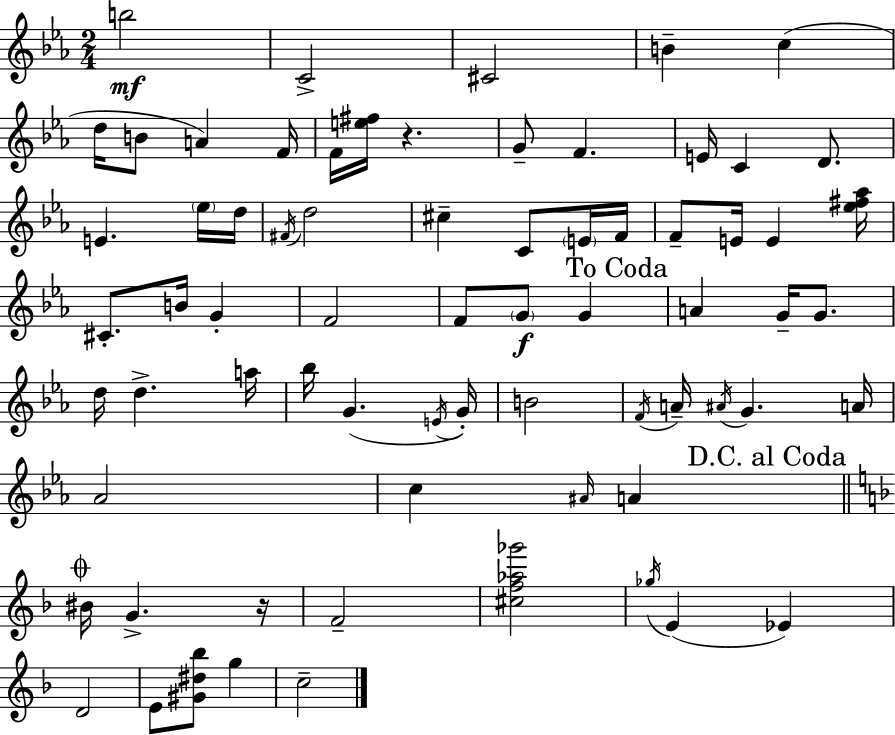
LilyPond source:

{
  \clef treble
  \numericTimeSignature
  \time 2/4
  \key c \minor
  b''2\mf | c'2-> | cis'2 | b'4-- c''4( | \break d''16 b'8 a'4) f'16 | f'16 <e'' fis''>16 r4. | g'8-- f'4. | e'16 c'4 d'8. | \break e'4. \parenthesize ees''16 d''16 | \acciaccatura { fis'16 } d''2 | cis''4-- c'8 \parenthesize e'16 f'16 | f'8-- e'16 e'4 <ees'' fis'' aes''>16 | \break cis'8.-. b'16 g'4-. | f'2 | f'8 \parenthesize g'8\f g'4 | \once \override Score.RehearsalMark.break-visibility = #begin-of-line-invisible \once \override Score.RehearsalMark.self-alignment-X = #RIGHT \mark "To Coda" a'4 g'16-- g'8. | \break d''16 d''4.-> a''16 | bes''16 g'4.( \acciaccatura { e'16 } g'16-.) | b'2 | \acciaccatura { f'16 } a'16-- \acciaccatura { ais'16 } g'4. a'16 | \break aes'2 | c''4 \grace { ais'16 } a'4 | \once \override Score.RehearsalMark.break-visibility = #begin-of-line-invisible \once \override Score.RehearsalMark.self-alignment-X = #RIGHT \mark "D.C. al Coda" \bar "||" \break \key f \major <>^\markup { \musicglyph "scripts.coda" } bis'16 g'4.-> r16 | f'2-- | <cis'' f'' aes'' ges'''>2 | \acciaccatura { ges''16 }( e'4 ees'4) | \break d'2 | e'8 <gis' dis'' bes''>8 g''4 | c''2-- | \bar "|."
}